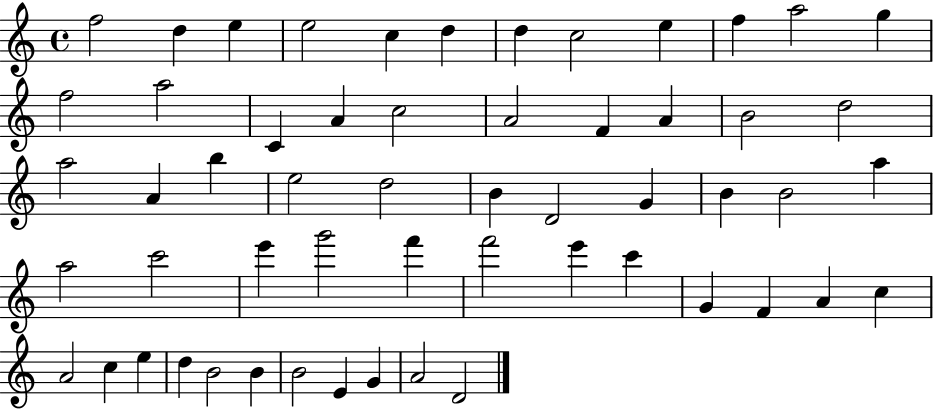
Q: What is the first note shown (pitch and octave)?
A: F5